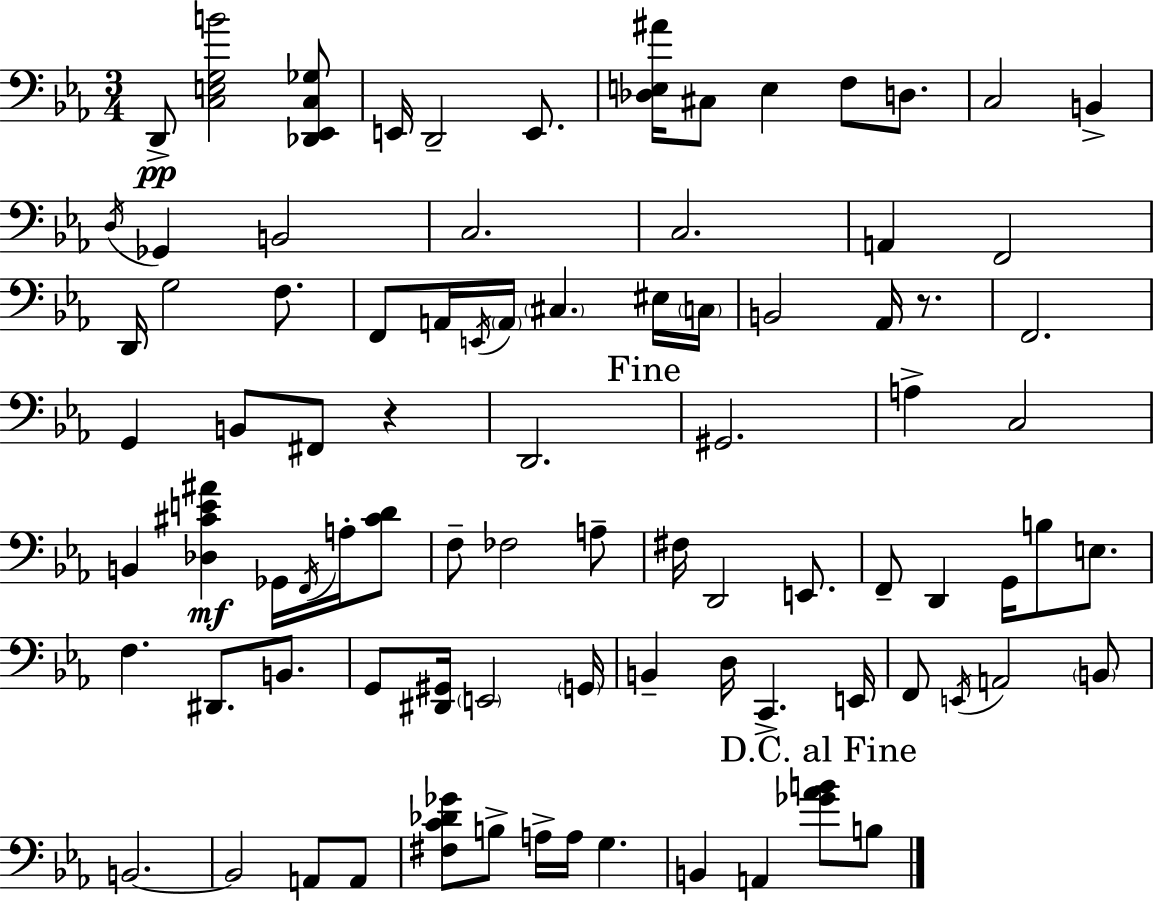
D2/e [C3,E3,G3,B4]/h [Db2,Eb2,C3,Gb3]/e E2/s D2/h E2/e. [Db3,E3,A#4]/s C#3/e E3/q F3/e D3/e. C3/h B2/q {D3/s} Gb2/q B2/h C3/h. C3/h. A2/q F2/h D2/s G3/h F3/e. F2/e A2/s {E2/s} A2/s C#3/q. E#3/s C3/s B2/h Ab2/s R/e. F2/h. G2/q B2/e F#2/e R/q D2/h. G#2/h. A3/q C3/h B2/q [Db3,C#4,E4,A#4]/q Gb2/s {F2/s} A3/s [C#4,D4]/e F3/e Fb3/h A3/e F#3/s D2/h E2/e. F2/e D2/q G2/s B3/e E3/e. F3/q. D#2/e. B2/e. G2/e [D#2,G#2]/s E2/h G2/s B2/q D3/s C2/q. E2/s F2/e {E2/s} A2/h B2/e B2/h. B2/h A2/e A2/e [F#3,C4,Db4,Gb4]/e B3/e A3/s A3/s G3/q. B2/q A2/q [Gb4,Ab4,B4]/e B3/e